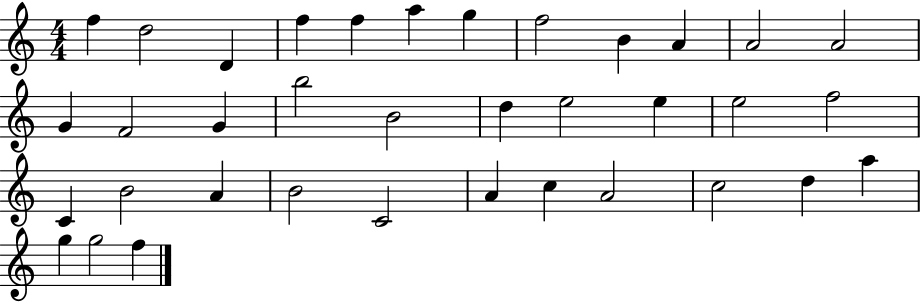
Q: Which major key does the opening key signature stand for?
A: C major